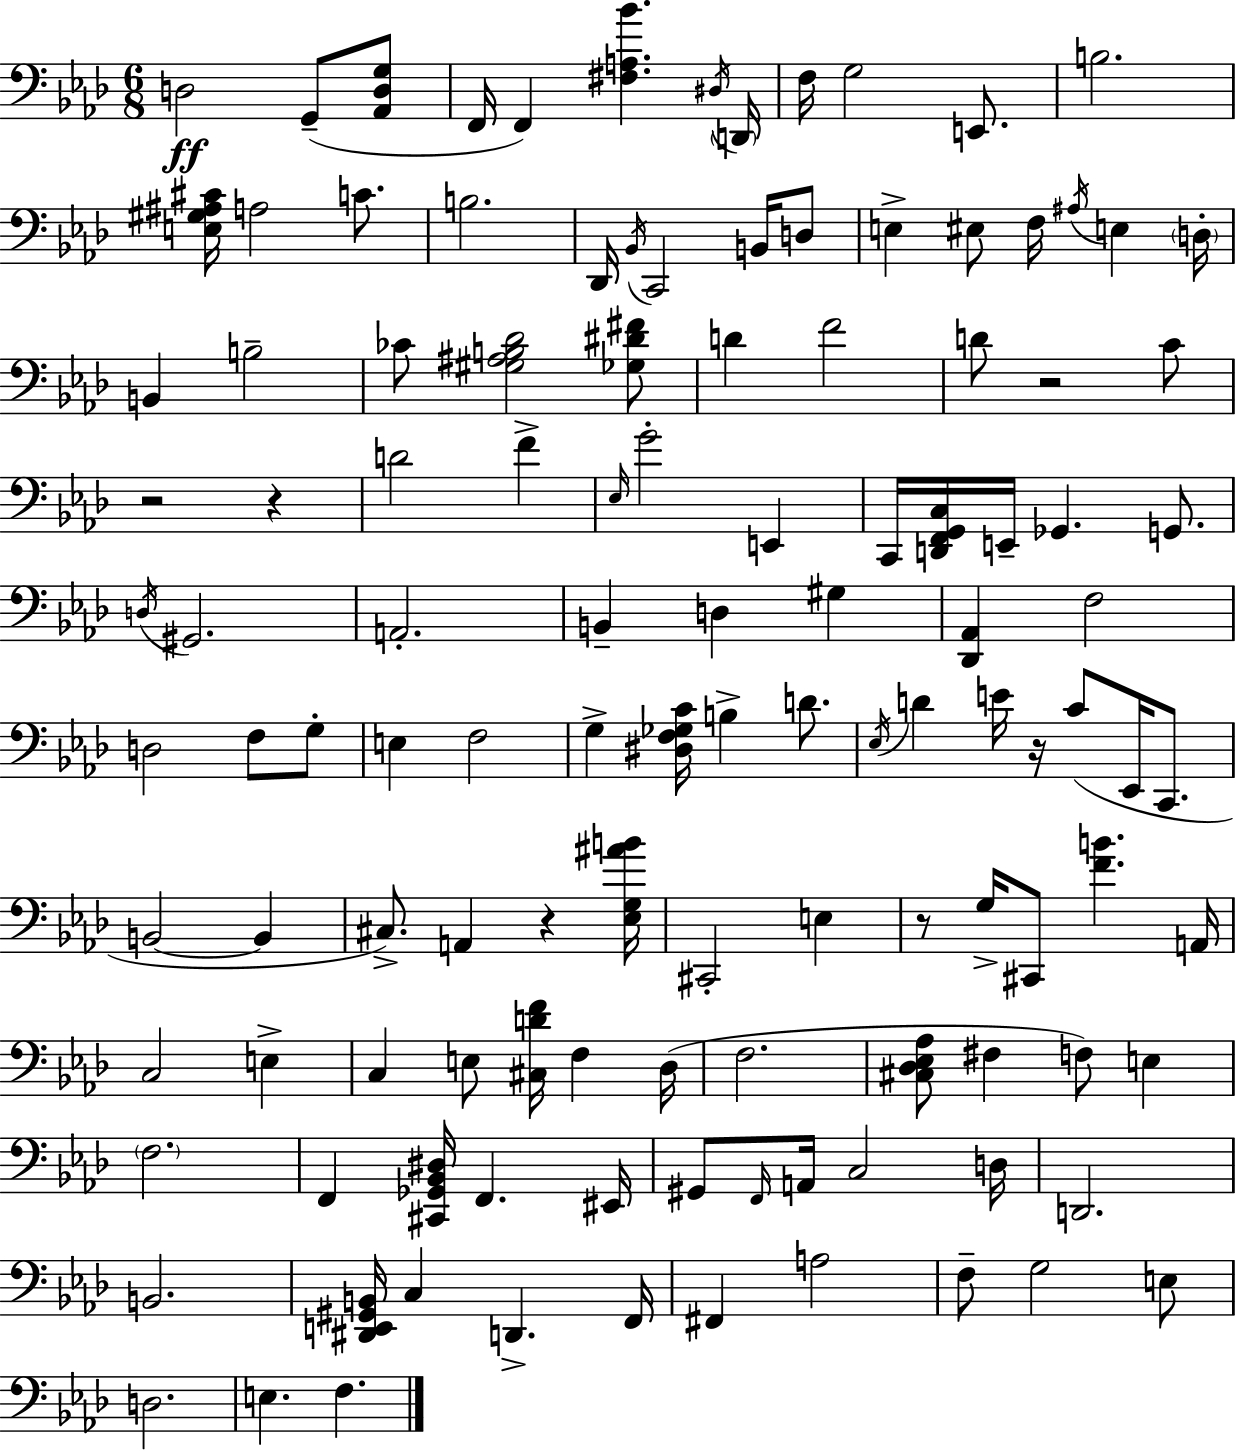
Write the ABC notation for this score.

X:1
T:
M:6/8
L:1/8
K:Ab clef=bass
!ff!=D,4 (!tenuto!G,, [A,,=D,G,] | F,,/2 F,,2) [^F,=A,B]3 {/^D,/2} =D,,/2 | F,/2 G,4 =E,,3/2 | =B,6 |
[=E,^G,^A,^C]/2 =A,4 =C3/2 | =B,6 | D,,/2 {/B,,/2} C,,4 =B,,/2 =D, | !accent!=E,2 ^E, F,/2 {/^A,/2} =E,2 .=D,/2 |
=B,,2 !tenuto!=B,4 | _C [^G,^A,=B,D]4 [_G,^D^F] | =D2 F4 | =D z4 C |
z4 z2 | =D4 !accent!F2 | {E,/2} .G4 =E,,2 | C,,/2 [=D,,F,,G,,C,]/2 !tenuto!=E,,/2 _G,,3 =G,,3/2 |
{/=D,/2} ^G,,6 | .=A,,6 | !tenuto!=B,,2 =D,2 ^G,2 | [D,,A,,]2 F,4 |
=D,4 F, .G, | =E,2 F,4 | !accent!G,2 [^D,F,_G,C]/2 !accent!=B,2 =D3/2 | {/E,/2} =D2 =E/2 z/2 (C _E,,/2 C,,3/2 |
=B,,4- =B,,2 | !accent!^C,3/2) =A,,2 z2 [E,G,^A=B]/2 | .^C,,4 =E,2 | z !accent!G,/2 ^C,, [F=B]3 =A,,/2 |
C,4 !accent!=E,2 | C,2 =E, [^C,=DF]/2 F,2 (_D,/2 | F,6 | [^C,D,E,A,] ^F,2 =F,) =E,2 |
F,6 | F,,2 [^C,,_G,,B,,^D,]/2 F,,3 ^E,,/2 | ^G,, {F,,/2} =A,,/2 C,4 =D,/2 | =D,,6 |
=B,,6 | [^D,,=E,,^G,,=B,,]/2 C,2 !accent!=D,,3 F,,/2 | ^F,,2 =A,4 | !tenuto!F, G,4 =E, |
=D,6 | =E,3 F,3 |]